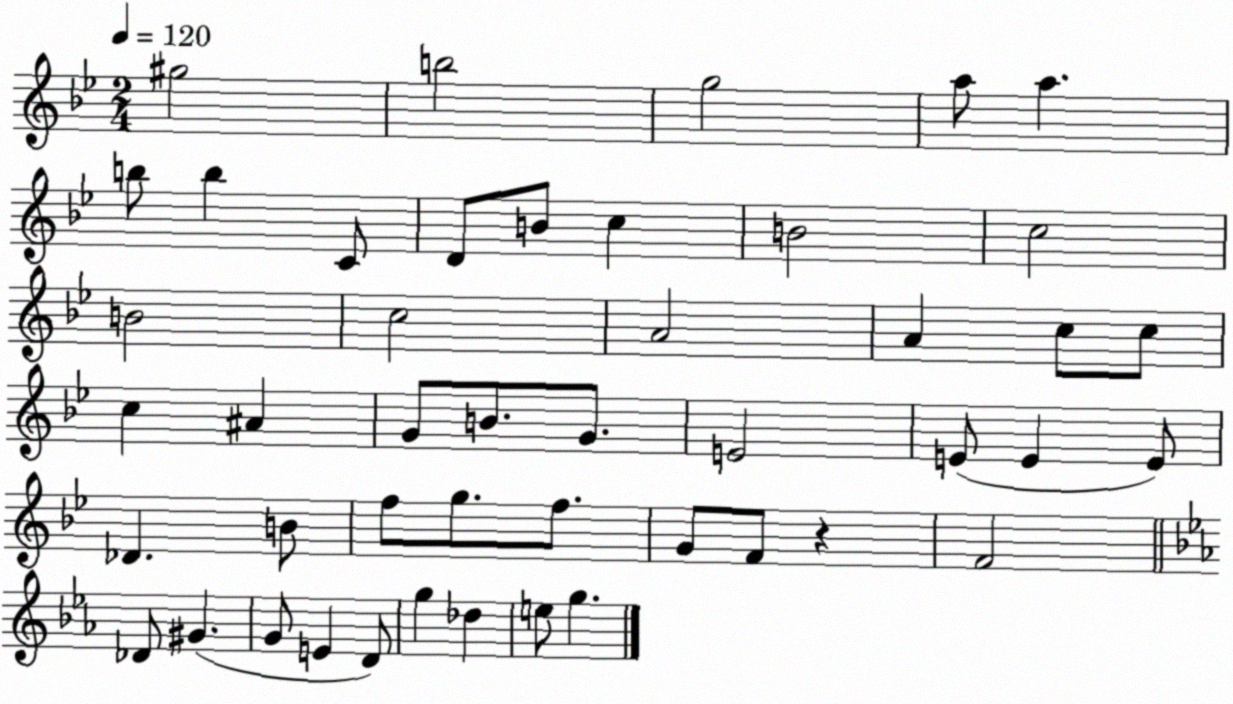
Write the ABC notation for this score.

X:1
T:
M:2/4
L:1/8
Q:1/4=120
K:Bb
^g4 | =b4 | g4 | a a3 |
=b =b2 C | D =B c2 | =B4 | c4 |
=B4 | c4 | A4 | A2 c c |
c2 ^A2 | G =B3/2 G3/2 | =E4 | (=E =E2 =E) |
_D3 =B | f g3/2 f3/2 | G F z2 | F4 ||
K:Cm
_D (^G3 | G =E2 D) | g2 _d2 | =e g3 |]